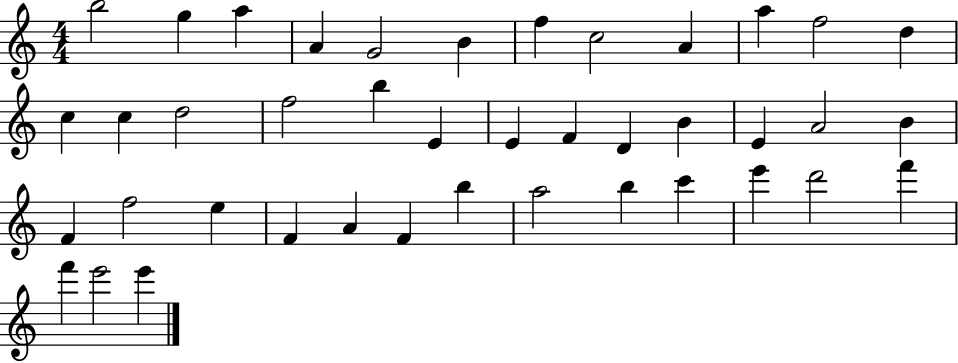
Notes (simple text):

B5/h G5/q A5/q A4/q G4/h B4/q F5/q C5/h A4/q A5/q F5/h D5/q C5/q C5/q D5/h F5/h B5/q E4/q E4/q F4/q D4/q B4/q E4/q A4/h B4/q F4/q F5/h E5/q F4/q A4/q F4/q B5/q A5/h B5/q C6/q E6/q D6/h F6/q F6/q E6/h E6/q